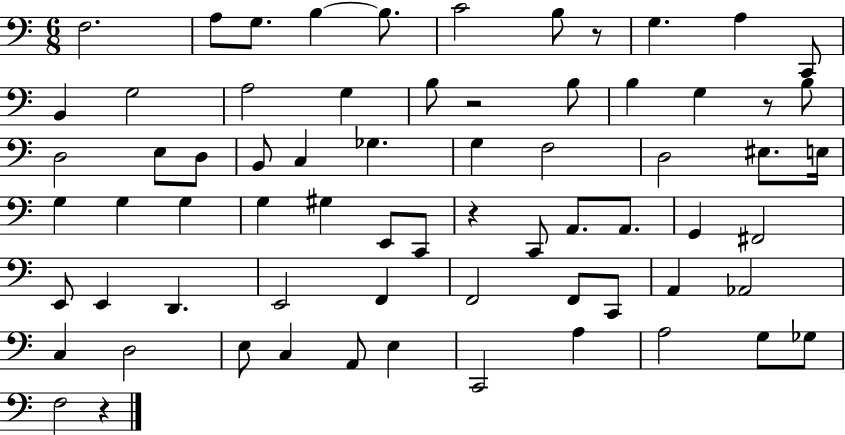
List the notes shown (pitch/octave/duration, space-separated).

F3/h. A3/e G3/e. B3/q B3/e. C4/h B3/e R/e G3/q. A3/q C2/e B2/q G3/h A3/h G3/q B3/e R/h B3/e B3/q G3/q R/e B3/e D3/h E3/e D3/e B2/e C3/q Gb3/q. G3/q F3/h D3/h E#3/e. E3/s G3/q G3/q G3/q G3/q G#3/q E2/e C2/e R/q C2/e A2/e. A2/e. G2/q F#2/h E2/e E2/q D2/q. E2/h F2/q F2/h F2/e C2/e A2/q Ab2/h C3/q D3/h E3/e C3/q A2/e E3/q C2/h A3/q A3/h G3/e Gb3/e F3/h R/q